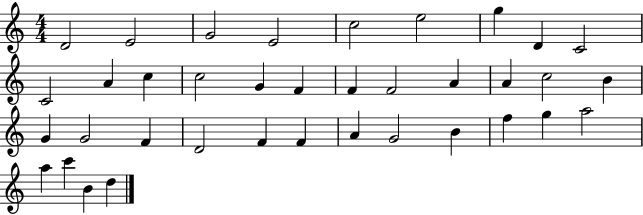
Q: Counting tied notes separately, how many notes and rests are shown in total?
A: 37